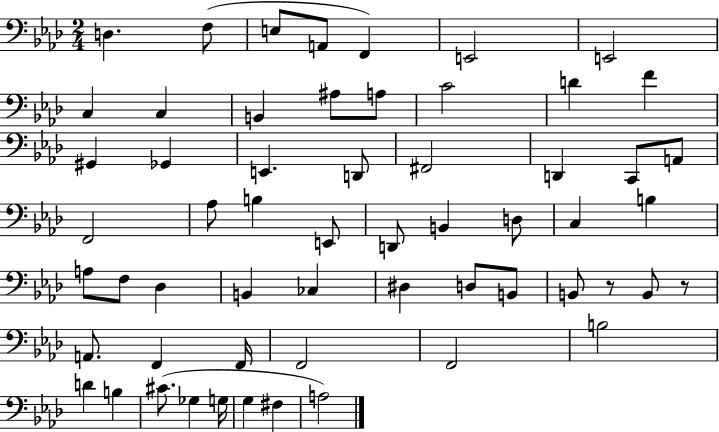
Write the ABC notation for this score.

X:1
T:
M:2/4
L:1/8
K:Ab clef=bass
=D,3 (F, | =E, =A,, F,,2) | =E,,4 | =E,,4 |
C,2 C,2 | =B,,2 ^A, =A, | C4 | =D2 F2 |
^G,,2 _G,,2 | =E,,3 =D,, | ^F,,4 | =D,,2 C,, =A,, |
F,,4 | A, =B,2 =E,, | =D,, =B,,2 =D, | C,2 =B,2 |
=A, F, D,2 | =B,,2 _C,2 | ^D,2 =D, =B,, | =B,, z =B,, z |
=A,,3/2 F,,2 F,,/2 | F,,4 | F,,4 | =B,4 |
=D2 =B,2 | (^C3/2 _G,2 =G,/2 | G,2 ^F,2 | =A,4) |]